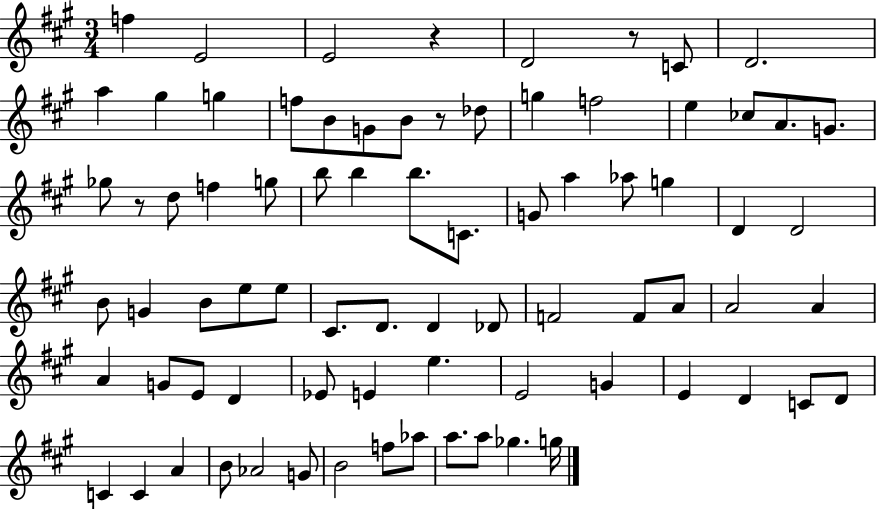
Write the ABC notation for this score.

X:1
T:
M:3/4
L:1/8
K:A
=f2 E4 | E4 z2 | D4 z =C | D6 |
a2 g2 =g2 | =f B =G B z _d | =g2 =f4 | e2 _c A3/2 =G3/2 |
_g z d =f2 =g | b b2 b3/2 =C3/2 | =G a2 _a =g2 | D2 D4 |
B =G2 B e e | C3/2 D3/2 D2 _D | =F4 =F A | A4 A2 |
A2 =G E D2 | _E =E2 =e3 | E4 =G2 | E2 D2 =C D |
=C2 =C2 A2 | B _A4 =G | B4 =f _a | a3/2 a _g3 =g/2 |]